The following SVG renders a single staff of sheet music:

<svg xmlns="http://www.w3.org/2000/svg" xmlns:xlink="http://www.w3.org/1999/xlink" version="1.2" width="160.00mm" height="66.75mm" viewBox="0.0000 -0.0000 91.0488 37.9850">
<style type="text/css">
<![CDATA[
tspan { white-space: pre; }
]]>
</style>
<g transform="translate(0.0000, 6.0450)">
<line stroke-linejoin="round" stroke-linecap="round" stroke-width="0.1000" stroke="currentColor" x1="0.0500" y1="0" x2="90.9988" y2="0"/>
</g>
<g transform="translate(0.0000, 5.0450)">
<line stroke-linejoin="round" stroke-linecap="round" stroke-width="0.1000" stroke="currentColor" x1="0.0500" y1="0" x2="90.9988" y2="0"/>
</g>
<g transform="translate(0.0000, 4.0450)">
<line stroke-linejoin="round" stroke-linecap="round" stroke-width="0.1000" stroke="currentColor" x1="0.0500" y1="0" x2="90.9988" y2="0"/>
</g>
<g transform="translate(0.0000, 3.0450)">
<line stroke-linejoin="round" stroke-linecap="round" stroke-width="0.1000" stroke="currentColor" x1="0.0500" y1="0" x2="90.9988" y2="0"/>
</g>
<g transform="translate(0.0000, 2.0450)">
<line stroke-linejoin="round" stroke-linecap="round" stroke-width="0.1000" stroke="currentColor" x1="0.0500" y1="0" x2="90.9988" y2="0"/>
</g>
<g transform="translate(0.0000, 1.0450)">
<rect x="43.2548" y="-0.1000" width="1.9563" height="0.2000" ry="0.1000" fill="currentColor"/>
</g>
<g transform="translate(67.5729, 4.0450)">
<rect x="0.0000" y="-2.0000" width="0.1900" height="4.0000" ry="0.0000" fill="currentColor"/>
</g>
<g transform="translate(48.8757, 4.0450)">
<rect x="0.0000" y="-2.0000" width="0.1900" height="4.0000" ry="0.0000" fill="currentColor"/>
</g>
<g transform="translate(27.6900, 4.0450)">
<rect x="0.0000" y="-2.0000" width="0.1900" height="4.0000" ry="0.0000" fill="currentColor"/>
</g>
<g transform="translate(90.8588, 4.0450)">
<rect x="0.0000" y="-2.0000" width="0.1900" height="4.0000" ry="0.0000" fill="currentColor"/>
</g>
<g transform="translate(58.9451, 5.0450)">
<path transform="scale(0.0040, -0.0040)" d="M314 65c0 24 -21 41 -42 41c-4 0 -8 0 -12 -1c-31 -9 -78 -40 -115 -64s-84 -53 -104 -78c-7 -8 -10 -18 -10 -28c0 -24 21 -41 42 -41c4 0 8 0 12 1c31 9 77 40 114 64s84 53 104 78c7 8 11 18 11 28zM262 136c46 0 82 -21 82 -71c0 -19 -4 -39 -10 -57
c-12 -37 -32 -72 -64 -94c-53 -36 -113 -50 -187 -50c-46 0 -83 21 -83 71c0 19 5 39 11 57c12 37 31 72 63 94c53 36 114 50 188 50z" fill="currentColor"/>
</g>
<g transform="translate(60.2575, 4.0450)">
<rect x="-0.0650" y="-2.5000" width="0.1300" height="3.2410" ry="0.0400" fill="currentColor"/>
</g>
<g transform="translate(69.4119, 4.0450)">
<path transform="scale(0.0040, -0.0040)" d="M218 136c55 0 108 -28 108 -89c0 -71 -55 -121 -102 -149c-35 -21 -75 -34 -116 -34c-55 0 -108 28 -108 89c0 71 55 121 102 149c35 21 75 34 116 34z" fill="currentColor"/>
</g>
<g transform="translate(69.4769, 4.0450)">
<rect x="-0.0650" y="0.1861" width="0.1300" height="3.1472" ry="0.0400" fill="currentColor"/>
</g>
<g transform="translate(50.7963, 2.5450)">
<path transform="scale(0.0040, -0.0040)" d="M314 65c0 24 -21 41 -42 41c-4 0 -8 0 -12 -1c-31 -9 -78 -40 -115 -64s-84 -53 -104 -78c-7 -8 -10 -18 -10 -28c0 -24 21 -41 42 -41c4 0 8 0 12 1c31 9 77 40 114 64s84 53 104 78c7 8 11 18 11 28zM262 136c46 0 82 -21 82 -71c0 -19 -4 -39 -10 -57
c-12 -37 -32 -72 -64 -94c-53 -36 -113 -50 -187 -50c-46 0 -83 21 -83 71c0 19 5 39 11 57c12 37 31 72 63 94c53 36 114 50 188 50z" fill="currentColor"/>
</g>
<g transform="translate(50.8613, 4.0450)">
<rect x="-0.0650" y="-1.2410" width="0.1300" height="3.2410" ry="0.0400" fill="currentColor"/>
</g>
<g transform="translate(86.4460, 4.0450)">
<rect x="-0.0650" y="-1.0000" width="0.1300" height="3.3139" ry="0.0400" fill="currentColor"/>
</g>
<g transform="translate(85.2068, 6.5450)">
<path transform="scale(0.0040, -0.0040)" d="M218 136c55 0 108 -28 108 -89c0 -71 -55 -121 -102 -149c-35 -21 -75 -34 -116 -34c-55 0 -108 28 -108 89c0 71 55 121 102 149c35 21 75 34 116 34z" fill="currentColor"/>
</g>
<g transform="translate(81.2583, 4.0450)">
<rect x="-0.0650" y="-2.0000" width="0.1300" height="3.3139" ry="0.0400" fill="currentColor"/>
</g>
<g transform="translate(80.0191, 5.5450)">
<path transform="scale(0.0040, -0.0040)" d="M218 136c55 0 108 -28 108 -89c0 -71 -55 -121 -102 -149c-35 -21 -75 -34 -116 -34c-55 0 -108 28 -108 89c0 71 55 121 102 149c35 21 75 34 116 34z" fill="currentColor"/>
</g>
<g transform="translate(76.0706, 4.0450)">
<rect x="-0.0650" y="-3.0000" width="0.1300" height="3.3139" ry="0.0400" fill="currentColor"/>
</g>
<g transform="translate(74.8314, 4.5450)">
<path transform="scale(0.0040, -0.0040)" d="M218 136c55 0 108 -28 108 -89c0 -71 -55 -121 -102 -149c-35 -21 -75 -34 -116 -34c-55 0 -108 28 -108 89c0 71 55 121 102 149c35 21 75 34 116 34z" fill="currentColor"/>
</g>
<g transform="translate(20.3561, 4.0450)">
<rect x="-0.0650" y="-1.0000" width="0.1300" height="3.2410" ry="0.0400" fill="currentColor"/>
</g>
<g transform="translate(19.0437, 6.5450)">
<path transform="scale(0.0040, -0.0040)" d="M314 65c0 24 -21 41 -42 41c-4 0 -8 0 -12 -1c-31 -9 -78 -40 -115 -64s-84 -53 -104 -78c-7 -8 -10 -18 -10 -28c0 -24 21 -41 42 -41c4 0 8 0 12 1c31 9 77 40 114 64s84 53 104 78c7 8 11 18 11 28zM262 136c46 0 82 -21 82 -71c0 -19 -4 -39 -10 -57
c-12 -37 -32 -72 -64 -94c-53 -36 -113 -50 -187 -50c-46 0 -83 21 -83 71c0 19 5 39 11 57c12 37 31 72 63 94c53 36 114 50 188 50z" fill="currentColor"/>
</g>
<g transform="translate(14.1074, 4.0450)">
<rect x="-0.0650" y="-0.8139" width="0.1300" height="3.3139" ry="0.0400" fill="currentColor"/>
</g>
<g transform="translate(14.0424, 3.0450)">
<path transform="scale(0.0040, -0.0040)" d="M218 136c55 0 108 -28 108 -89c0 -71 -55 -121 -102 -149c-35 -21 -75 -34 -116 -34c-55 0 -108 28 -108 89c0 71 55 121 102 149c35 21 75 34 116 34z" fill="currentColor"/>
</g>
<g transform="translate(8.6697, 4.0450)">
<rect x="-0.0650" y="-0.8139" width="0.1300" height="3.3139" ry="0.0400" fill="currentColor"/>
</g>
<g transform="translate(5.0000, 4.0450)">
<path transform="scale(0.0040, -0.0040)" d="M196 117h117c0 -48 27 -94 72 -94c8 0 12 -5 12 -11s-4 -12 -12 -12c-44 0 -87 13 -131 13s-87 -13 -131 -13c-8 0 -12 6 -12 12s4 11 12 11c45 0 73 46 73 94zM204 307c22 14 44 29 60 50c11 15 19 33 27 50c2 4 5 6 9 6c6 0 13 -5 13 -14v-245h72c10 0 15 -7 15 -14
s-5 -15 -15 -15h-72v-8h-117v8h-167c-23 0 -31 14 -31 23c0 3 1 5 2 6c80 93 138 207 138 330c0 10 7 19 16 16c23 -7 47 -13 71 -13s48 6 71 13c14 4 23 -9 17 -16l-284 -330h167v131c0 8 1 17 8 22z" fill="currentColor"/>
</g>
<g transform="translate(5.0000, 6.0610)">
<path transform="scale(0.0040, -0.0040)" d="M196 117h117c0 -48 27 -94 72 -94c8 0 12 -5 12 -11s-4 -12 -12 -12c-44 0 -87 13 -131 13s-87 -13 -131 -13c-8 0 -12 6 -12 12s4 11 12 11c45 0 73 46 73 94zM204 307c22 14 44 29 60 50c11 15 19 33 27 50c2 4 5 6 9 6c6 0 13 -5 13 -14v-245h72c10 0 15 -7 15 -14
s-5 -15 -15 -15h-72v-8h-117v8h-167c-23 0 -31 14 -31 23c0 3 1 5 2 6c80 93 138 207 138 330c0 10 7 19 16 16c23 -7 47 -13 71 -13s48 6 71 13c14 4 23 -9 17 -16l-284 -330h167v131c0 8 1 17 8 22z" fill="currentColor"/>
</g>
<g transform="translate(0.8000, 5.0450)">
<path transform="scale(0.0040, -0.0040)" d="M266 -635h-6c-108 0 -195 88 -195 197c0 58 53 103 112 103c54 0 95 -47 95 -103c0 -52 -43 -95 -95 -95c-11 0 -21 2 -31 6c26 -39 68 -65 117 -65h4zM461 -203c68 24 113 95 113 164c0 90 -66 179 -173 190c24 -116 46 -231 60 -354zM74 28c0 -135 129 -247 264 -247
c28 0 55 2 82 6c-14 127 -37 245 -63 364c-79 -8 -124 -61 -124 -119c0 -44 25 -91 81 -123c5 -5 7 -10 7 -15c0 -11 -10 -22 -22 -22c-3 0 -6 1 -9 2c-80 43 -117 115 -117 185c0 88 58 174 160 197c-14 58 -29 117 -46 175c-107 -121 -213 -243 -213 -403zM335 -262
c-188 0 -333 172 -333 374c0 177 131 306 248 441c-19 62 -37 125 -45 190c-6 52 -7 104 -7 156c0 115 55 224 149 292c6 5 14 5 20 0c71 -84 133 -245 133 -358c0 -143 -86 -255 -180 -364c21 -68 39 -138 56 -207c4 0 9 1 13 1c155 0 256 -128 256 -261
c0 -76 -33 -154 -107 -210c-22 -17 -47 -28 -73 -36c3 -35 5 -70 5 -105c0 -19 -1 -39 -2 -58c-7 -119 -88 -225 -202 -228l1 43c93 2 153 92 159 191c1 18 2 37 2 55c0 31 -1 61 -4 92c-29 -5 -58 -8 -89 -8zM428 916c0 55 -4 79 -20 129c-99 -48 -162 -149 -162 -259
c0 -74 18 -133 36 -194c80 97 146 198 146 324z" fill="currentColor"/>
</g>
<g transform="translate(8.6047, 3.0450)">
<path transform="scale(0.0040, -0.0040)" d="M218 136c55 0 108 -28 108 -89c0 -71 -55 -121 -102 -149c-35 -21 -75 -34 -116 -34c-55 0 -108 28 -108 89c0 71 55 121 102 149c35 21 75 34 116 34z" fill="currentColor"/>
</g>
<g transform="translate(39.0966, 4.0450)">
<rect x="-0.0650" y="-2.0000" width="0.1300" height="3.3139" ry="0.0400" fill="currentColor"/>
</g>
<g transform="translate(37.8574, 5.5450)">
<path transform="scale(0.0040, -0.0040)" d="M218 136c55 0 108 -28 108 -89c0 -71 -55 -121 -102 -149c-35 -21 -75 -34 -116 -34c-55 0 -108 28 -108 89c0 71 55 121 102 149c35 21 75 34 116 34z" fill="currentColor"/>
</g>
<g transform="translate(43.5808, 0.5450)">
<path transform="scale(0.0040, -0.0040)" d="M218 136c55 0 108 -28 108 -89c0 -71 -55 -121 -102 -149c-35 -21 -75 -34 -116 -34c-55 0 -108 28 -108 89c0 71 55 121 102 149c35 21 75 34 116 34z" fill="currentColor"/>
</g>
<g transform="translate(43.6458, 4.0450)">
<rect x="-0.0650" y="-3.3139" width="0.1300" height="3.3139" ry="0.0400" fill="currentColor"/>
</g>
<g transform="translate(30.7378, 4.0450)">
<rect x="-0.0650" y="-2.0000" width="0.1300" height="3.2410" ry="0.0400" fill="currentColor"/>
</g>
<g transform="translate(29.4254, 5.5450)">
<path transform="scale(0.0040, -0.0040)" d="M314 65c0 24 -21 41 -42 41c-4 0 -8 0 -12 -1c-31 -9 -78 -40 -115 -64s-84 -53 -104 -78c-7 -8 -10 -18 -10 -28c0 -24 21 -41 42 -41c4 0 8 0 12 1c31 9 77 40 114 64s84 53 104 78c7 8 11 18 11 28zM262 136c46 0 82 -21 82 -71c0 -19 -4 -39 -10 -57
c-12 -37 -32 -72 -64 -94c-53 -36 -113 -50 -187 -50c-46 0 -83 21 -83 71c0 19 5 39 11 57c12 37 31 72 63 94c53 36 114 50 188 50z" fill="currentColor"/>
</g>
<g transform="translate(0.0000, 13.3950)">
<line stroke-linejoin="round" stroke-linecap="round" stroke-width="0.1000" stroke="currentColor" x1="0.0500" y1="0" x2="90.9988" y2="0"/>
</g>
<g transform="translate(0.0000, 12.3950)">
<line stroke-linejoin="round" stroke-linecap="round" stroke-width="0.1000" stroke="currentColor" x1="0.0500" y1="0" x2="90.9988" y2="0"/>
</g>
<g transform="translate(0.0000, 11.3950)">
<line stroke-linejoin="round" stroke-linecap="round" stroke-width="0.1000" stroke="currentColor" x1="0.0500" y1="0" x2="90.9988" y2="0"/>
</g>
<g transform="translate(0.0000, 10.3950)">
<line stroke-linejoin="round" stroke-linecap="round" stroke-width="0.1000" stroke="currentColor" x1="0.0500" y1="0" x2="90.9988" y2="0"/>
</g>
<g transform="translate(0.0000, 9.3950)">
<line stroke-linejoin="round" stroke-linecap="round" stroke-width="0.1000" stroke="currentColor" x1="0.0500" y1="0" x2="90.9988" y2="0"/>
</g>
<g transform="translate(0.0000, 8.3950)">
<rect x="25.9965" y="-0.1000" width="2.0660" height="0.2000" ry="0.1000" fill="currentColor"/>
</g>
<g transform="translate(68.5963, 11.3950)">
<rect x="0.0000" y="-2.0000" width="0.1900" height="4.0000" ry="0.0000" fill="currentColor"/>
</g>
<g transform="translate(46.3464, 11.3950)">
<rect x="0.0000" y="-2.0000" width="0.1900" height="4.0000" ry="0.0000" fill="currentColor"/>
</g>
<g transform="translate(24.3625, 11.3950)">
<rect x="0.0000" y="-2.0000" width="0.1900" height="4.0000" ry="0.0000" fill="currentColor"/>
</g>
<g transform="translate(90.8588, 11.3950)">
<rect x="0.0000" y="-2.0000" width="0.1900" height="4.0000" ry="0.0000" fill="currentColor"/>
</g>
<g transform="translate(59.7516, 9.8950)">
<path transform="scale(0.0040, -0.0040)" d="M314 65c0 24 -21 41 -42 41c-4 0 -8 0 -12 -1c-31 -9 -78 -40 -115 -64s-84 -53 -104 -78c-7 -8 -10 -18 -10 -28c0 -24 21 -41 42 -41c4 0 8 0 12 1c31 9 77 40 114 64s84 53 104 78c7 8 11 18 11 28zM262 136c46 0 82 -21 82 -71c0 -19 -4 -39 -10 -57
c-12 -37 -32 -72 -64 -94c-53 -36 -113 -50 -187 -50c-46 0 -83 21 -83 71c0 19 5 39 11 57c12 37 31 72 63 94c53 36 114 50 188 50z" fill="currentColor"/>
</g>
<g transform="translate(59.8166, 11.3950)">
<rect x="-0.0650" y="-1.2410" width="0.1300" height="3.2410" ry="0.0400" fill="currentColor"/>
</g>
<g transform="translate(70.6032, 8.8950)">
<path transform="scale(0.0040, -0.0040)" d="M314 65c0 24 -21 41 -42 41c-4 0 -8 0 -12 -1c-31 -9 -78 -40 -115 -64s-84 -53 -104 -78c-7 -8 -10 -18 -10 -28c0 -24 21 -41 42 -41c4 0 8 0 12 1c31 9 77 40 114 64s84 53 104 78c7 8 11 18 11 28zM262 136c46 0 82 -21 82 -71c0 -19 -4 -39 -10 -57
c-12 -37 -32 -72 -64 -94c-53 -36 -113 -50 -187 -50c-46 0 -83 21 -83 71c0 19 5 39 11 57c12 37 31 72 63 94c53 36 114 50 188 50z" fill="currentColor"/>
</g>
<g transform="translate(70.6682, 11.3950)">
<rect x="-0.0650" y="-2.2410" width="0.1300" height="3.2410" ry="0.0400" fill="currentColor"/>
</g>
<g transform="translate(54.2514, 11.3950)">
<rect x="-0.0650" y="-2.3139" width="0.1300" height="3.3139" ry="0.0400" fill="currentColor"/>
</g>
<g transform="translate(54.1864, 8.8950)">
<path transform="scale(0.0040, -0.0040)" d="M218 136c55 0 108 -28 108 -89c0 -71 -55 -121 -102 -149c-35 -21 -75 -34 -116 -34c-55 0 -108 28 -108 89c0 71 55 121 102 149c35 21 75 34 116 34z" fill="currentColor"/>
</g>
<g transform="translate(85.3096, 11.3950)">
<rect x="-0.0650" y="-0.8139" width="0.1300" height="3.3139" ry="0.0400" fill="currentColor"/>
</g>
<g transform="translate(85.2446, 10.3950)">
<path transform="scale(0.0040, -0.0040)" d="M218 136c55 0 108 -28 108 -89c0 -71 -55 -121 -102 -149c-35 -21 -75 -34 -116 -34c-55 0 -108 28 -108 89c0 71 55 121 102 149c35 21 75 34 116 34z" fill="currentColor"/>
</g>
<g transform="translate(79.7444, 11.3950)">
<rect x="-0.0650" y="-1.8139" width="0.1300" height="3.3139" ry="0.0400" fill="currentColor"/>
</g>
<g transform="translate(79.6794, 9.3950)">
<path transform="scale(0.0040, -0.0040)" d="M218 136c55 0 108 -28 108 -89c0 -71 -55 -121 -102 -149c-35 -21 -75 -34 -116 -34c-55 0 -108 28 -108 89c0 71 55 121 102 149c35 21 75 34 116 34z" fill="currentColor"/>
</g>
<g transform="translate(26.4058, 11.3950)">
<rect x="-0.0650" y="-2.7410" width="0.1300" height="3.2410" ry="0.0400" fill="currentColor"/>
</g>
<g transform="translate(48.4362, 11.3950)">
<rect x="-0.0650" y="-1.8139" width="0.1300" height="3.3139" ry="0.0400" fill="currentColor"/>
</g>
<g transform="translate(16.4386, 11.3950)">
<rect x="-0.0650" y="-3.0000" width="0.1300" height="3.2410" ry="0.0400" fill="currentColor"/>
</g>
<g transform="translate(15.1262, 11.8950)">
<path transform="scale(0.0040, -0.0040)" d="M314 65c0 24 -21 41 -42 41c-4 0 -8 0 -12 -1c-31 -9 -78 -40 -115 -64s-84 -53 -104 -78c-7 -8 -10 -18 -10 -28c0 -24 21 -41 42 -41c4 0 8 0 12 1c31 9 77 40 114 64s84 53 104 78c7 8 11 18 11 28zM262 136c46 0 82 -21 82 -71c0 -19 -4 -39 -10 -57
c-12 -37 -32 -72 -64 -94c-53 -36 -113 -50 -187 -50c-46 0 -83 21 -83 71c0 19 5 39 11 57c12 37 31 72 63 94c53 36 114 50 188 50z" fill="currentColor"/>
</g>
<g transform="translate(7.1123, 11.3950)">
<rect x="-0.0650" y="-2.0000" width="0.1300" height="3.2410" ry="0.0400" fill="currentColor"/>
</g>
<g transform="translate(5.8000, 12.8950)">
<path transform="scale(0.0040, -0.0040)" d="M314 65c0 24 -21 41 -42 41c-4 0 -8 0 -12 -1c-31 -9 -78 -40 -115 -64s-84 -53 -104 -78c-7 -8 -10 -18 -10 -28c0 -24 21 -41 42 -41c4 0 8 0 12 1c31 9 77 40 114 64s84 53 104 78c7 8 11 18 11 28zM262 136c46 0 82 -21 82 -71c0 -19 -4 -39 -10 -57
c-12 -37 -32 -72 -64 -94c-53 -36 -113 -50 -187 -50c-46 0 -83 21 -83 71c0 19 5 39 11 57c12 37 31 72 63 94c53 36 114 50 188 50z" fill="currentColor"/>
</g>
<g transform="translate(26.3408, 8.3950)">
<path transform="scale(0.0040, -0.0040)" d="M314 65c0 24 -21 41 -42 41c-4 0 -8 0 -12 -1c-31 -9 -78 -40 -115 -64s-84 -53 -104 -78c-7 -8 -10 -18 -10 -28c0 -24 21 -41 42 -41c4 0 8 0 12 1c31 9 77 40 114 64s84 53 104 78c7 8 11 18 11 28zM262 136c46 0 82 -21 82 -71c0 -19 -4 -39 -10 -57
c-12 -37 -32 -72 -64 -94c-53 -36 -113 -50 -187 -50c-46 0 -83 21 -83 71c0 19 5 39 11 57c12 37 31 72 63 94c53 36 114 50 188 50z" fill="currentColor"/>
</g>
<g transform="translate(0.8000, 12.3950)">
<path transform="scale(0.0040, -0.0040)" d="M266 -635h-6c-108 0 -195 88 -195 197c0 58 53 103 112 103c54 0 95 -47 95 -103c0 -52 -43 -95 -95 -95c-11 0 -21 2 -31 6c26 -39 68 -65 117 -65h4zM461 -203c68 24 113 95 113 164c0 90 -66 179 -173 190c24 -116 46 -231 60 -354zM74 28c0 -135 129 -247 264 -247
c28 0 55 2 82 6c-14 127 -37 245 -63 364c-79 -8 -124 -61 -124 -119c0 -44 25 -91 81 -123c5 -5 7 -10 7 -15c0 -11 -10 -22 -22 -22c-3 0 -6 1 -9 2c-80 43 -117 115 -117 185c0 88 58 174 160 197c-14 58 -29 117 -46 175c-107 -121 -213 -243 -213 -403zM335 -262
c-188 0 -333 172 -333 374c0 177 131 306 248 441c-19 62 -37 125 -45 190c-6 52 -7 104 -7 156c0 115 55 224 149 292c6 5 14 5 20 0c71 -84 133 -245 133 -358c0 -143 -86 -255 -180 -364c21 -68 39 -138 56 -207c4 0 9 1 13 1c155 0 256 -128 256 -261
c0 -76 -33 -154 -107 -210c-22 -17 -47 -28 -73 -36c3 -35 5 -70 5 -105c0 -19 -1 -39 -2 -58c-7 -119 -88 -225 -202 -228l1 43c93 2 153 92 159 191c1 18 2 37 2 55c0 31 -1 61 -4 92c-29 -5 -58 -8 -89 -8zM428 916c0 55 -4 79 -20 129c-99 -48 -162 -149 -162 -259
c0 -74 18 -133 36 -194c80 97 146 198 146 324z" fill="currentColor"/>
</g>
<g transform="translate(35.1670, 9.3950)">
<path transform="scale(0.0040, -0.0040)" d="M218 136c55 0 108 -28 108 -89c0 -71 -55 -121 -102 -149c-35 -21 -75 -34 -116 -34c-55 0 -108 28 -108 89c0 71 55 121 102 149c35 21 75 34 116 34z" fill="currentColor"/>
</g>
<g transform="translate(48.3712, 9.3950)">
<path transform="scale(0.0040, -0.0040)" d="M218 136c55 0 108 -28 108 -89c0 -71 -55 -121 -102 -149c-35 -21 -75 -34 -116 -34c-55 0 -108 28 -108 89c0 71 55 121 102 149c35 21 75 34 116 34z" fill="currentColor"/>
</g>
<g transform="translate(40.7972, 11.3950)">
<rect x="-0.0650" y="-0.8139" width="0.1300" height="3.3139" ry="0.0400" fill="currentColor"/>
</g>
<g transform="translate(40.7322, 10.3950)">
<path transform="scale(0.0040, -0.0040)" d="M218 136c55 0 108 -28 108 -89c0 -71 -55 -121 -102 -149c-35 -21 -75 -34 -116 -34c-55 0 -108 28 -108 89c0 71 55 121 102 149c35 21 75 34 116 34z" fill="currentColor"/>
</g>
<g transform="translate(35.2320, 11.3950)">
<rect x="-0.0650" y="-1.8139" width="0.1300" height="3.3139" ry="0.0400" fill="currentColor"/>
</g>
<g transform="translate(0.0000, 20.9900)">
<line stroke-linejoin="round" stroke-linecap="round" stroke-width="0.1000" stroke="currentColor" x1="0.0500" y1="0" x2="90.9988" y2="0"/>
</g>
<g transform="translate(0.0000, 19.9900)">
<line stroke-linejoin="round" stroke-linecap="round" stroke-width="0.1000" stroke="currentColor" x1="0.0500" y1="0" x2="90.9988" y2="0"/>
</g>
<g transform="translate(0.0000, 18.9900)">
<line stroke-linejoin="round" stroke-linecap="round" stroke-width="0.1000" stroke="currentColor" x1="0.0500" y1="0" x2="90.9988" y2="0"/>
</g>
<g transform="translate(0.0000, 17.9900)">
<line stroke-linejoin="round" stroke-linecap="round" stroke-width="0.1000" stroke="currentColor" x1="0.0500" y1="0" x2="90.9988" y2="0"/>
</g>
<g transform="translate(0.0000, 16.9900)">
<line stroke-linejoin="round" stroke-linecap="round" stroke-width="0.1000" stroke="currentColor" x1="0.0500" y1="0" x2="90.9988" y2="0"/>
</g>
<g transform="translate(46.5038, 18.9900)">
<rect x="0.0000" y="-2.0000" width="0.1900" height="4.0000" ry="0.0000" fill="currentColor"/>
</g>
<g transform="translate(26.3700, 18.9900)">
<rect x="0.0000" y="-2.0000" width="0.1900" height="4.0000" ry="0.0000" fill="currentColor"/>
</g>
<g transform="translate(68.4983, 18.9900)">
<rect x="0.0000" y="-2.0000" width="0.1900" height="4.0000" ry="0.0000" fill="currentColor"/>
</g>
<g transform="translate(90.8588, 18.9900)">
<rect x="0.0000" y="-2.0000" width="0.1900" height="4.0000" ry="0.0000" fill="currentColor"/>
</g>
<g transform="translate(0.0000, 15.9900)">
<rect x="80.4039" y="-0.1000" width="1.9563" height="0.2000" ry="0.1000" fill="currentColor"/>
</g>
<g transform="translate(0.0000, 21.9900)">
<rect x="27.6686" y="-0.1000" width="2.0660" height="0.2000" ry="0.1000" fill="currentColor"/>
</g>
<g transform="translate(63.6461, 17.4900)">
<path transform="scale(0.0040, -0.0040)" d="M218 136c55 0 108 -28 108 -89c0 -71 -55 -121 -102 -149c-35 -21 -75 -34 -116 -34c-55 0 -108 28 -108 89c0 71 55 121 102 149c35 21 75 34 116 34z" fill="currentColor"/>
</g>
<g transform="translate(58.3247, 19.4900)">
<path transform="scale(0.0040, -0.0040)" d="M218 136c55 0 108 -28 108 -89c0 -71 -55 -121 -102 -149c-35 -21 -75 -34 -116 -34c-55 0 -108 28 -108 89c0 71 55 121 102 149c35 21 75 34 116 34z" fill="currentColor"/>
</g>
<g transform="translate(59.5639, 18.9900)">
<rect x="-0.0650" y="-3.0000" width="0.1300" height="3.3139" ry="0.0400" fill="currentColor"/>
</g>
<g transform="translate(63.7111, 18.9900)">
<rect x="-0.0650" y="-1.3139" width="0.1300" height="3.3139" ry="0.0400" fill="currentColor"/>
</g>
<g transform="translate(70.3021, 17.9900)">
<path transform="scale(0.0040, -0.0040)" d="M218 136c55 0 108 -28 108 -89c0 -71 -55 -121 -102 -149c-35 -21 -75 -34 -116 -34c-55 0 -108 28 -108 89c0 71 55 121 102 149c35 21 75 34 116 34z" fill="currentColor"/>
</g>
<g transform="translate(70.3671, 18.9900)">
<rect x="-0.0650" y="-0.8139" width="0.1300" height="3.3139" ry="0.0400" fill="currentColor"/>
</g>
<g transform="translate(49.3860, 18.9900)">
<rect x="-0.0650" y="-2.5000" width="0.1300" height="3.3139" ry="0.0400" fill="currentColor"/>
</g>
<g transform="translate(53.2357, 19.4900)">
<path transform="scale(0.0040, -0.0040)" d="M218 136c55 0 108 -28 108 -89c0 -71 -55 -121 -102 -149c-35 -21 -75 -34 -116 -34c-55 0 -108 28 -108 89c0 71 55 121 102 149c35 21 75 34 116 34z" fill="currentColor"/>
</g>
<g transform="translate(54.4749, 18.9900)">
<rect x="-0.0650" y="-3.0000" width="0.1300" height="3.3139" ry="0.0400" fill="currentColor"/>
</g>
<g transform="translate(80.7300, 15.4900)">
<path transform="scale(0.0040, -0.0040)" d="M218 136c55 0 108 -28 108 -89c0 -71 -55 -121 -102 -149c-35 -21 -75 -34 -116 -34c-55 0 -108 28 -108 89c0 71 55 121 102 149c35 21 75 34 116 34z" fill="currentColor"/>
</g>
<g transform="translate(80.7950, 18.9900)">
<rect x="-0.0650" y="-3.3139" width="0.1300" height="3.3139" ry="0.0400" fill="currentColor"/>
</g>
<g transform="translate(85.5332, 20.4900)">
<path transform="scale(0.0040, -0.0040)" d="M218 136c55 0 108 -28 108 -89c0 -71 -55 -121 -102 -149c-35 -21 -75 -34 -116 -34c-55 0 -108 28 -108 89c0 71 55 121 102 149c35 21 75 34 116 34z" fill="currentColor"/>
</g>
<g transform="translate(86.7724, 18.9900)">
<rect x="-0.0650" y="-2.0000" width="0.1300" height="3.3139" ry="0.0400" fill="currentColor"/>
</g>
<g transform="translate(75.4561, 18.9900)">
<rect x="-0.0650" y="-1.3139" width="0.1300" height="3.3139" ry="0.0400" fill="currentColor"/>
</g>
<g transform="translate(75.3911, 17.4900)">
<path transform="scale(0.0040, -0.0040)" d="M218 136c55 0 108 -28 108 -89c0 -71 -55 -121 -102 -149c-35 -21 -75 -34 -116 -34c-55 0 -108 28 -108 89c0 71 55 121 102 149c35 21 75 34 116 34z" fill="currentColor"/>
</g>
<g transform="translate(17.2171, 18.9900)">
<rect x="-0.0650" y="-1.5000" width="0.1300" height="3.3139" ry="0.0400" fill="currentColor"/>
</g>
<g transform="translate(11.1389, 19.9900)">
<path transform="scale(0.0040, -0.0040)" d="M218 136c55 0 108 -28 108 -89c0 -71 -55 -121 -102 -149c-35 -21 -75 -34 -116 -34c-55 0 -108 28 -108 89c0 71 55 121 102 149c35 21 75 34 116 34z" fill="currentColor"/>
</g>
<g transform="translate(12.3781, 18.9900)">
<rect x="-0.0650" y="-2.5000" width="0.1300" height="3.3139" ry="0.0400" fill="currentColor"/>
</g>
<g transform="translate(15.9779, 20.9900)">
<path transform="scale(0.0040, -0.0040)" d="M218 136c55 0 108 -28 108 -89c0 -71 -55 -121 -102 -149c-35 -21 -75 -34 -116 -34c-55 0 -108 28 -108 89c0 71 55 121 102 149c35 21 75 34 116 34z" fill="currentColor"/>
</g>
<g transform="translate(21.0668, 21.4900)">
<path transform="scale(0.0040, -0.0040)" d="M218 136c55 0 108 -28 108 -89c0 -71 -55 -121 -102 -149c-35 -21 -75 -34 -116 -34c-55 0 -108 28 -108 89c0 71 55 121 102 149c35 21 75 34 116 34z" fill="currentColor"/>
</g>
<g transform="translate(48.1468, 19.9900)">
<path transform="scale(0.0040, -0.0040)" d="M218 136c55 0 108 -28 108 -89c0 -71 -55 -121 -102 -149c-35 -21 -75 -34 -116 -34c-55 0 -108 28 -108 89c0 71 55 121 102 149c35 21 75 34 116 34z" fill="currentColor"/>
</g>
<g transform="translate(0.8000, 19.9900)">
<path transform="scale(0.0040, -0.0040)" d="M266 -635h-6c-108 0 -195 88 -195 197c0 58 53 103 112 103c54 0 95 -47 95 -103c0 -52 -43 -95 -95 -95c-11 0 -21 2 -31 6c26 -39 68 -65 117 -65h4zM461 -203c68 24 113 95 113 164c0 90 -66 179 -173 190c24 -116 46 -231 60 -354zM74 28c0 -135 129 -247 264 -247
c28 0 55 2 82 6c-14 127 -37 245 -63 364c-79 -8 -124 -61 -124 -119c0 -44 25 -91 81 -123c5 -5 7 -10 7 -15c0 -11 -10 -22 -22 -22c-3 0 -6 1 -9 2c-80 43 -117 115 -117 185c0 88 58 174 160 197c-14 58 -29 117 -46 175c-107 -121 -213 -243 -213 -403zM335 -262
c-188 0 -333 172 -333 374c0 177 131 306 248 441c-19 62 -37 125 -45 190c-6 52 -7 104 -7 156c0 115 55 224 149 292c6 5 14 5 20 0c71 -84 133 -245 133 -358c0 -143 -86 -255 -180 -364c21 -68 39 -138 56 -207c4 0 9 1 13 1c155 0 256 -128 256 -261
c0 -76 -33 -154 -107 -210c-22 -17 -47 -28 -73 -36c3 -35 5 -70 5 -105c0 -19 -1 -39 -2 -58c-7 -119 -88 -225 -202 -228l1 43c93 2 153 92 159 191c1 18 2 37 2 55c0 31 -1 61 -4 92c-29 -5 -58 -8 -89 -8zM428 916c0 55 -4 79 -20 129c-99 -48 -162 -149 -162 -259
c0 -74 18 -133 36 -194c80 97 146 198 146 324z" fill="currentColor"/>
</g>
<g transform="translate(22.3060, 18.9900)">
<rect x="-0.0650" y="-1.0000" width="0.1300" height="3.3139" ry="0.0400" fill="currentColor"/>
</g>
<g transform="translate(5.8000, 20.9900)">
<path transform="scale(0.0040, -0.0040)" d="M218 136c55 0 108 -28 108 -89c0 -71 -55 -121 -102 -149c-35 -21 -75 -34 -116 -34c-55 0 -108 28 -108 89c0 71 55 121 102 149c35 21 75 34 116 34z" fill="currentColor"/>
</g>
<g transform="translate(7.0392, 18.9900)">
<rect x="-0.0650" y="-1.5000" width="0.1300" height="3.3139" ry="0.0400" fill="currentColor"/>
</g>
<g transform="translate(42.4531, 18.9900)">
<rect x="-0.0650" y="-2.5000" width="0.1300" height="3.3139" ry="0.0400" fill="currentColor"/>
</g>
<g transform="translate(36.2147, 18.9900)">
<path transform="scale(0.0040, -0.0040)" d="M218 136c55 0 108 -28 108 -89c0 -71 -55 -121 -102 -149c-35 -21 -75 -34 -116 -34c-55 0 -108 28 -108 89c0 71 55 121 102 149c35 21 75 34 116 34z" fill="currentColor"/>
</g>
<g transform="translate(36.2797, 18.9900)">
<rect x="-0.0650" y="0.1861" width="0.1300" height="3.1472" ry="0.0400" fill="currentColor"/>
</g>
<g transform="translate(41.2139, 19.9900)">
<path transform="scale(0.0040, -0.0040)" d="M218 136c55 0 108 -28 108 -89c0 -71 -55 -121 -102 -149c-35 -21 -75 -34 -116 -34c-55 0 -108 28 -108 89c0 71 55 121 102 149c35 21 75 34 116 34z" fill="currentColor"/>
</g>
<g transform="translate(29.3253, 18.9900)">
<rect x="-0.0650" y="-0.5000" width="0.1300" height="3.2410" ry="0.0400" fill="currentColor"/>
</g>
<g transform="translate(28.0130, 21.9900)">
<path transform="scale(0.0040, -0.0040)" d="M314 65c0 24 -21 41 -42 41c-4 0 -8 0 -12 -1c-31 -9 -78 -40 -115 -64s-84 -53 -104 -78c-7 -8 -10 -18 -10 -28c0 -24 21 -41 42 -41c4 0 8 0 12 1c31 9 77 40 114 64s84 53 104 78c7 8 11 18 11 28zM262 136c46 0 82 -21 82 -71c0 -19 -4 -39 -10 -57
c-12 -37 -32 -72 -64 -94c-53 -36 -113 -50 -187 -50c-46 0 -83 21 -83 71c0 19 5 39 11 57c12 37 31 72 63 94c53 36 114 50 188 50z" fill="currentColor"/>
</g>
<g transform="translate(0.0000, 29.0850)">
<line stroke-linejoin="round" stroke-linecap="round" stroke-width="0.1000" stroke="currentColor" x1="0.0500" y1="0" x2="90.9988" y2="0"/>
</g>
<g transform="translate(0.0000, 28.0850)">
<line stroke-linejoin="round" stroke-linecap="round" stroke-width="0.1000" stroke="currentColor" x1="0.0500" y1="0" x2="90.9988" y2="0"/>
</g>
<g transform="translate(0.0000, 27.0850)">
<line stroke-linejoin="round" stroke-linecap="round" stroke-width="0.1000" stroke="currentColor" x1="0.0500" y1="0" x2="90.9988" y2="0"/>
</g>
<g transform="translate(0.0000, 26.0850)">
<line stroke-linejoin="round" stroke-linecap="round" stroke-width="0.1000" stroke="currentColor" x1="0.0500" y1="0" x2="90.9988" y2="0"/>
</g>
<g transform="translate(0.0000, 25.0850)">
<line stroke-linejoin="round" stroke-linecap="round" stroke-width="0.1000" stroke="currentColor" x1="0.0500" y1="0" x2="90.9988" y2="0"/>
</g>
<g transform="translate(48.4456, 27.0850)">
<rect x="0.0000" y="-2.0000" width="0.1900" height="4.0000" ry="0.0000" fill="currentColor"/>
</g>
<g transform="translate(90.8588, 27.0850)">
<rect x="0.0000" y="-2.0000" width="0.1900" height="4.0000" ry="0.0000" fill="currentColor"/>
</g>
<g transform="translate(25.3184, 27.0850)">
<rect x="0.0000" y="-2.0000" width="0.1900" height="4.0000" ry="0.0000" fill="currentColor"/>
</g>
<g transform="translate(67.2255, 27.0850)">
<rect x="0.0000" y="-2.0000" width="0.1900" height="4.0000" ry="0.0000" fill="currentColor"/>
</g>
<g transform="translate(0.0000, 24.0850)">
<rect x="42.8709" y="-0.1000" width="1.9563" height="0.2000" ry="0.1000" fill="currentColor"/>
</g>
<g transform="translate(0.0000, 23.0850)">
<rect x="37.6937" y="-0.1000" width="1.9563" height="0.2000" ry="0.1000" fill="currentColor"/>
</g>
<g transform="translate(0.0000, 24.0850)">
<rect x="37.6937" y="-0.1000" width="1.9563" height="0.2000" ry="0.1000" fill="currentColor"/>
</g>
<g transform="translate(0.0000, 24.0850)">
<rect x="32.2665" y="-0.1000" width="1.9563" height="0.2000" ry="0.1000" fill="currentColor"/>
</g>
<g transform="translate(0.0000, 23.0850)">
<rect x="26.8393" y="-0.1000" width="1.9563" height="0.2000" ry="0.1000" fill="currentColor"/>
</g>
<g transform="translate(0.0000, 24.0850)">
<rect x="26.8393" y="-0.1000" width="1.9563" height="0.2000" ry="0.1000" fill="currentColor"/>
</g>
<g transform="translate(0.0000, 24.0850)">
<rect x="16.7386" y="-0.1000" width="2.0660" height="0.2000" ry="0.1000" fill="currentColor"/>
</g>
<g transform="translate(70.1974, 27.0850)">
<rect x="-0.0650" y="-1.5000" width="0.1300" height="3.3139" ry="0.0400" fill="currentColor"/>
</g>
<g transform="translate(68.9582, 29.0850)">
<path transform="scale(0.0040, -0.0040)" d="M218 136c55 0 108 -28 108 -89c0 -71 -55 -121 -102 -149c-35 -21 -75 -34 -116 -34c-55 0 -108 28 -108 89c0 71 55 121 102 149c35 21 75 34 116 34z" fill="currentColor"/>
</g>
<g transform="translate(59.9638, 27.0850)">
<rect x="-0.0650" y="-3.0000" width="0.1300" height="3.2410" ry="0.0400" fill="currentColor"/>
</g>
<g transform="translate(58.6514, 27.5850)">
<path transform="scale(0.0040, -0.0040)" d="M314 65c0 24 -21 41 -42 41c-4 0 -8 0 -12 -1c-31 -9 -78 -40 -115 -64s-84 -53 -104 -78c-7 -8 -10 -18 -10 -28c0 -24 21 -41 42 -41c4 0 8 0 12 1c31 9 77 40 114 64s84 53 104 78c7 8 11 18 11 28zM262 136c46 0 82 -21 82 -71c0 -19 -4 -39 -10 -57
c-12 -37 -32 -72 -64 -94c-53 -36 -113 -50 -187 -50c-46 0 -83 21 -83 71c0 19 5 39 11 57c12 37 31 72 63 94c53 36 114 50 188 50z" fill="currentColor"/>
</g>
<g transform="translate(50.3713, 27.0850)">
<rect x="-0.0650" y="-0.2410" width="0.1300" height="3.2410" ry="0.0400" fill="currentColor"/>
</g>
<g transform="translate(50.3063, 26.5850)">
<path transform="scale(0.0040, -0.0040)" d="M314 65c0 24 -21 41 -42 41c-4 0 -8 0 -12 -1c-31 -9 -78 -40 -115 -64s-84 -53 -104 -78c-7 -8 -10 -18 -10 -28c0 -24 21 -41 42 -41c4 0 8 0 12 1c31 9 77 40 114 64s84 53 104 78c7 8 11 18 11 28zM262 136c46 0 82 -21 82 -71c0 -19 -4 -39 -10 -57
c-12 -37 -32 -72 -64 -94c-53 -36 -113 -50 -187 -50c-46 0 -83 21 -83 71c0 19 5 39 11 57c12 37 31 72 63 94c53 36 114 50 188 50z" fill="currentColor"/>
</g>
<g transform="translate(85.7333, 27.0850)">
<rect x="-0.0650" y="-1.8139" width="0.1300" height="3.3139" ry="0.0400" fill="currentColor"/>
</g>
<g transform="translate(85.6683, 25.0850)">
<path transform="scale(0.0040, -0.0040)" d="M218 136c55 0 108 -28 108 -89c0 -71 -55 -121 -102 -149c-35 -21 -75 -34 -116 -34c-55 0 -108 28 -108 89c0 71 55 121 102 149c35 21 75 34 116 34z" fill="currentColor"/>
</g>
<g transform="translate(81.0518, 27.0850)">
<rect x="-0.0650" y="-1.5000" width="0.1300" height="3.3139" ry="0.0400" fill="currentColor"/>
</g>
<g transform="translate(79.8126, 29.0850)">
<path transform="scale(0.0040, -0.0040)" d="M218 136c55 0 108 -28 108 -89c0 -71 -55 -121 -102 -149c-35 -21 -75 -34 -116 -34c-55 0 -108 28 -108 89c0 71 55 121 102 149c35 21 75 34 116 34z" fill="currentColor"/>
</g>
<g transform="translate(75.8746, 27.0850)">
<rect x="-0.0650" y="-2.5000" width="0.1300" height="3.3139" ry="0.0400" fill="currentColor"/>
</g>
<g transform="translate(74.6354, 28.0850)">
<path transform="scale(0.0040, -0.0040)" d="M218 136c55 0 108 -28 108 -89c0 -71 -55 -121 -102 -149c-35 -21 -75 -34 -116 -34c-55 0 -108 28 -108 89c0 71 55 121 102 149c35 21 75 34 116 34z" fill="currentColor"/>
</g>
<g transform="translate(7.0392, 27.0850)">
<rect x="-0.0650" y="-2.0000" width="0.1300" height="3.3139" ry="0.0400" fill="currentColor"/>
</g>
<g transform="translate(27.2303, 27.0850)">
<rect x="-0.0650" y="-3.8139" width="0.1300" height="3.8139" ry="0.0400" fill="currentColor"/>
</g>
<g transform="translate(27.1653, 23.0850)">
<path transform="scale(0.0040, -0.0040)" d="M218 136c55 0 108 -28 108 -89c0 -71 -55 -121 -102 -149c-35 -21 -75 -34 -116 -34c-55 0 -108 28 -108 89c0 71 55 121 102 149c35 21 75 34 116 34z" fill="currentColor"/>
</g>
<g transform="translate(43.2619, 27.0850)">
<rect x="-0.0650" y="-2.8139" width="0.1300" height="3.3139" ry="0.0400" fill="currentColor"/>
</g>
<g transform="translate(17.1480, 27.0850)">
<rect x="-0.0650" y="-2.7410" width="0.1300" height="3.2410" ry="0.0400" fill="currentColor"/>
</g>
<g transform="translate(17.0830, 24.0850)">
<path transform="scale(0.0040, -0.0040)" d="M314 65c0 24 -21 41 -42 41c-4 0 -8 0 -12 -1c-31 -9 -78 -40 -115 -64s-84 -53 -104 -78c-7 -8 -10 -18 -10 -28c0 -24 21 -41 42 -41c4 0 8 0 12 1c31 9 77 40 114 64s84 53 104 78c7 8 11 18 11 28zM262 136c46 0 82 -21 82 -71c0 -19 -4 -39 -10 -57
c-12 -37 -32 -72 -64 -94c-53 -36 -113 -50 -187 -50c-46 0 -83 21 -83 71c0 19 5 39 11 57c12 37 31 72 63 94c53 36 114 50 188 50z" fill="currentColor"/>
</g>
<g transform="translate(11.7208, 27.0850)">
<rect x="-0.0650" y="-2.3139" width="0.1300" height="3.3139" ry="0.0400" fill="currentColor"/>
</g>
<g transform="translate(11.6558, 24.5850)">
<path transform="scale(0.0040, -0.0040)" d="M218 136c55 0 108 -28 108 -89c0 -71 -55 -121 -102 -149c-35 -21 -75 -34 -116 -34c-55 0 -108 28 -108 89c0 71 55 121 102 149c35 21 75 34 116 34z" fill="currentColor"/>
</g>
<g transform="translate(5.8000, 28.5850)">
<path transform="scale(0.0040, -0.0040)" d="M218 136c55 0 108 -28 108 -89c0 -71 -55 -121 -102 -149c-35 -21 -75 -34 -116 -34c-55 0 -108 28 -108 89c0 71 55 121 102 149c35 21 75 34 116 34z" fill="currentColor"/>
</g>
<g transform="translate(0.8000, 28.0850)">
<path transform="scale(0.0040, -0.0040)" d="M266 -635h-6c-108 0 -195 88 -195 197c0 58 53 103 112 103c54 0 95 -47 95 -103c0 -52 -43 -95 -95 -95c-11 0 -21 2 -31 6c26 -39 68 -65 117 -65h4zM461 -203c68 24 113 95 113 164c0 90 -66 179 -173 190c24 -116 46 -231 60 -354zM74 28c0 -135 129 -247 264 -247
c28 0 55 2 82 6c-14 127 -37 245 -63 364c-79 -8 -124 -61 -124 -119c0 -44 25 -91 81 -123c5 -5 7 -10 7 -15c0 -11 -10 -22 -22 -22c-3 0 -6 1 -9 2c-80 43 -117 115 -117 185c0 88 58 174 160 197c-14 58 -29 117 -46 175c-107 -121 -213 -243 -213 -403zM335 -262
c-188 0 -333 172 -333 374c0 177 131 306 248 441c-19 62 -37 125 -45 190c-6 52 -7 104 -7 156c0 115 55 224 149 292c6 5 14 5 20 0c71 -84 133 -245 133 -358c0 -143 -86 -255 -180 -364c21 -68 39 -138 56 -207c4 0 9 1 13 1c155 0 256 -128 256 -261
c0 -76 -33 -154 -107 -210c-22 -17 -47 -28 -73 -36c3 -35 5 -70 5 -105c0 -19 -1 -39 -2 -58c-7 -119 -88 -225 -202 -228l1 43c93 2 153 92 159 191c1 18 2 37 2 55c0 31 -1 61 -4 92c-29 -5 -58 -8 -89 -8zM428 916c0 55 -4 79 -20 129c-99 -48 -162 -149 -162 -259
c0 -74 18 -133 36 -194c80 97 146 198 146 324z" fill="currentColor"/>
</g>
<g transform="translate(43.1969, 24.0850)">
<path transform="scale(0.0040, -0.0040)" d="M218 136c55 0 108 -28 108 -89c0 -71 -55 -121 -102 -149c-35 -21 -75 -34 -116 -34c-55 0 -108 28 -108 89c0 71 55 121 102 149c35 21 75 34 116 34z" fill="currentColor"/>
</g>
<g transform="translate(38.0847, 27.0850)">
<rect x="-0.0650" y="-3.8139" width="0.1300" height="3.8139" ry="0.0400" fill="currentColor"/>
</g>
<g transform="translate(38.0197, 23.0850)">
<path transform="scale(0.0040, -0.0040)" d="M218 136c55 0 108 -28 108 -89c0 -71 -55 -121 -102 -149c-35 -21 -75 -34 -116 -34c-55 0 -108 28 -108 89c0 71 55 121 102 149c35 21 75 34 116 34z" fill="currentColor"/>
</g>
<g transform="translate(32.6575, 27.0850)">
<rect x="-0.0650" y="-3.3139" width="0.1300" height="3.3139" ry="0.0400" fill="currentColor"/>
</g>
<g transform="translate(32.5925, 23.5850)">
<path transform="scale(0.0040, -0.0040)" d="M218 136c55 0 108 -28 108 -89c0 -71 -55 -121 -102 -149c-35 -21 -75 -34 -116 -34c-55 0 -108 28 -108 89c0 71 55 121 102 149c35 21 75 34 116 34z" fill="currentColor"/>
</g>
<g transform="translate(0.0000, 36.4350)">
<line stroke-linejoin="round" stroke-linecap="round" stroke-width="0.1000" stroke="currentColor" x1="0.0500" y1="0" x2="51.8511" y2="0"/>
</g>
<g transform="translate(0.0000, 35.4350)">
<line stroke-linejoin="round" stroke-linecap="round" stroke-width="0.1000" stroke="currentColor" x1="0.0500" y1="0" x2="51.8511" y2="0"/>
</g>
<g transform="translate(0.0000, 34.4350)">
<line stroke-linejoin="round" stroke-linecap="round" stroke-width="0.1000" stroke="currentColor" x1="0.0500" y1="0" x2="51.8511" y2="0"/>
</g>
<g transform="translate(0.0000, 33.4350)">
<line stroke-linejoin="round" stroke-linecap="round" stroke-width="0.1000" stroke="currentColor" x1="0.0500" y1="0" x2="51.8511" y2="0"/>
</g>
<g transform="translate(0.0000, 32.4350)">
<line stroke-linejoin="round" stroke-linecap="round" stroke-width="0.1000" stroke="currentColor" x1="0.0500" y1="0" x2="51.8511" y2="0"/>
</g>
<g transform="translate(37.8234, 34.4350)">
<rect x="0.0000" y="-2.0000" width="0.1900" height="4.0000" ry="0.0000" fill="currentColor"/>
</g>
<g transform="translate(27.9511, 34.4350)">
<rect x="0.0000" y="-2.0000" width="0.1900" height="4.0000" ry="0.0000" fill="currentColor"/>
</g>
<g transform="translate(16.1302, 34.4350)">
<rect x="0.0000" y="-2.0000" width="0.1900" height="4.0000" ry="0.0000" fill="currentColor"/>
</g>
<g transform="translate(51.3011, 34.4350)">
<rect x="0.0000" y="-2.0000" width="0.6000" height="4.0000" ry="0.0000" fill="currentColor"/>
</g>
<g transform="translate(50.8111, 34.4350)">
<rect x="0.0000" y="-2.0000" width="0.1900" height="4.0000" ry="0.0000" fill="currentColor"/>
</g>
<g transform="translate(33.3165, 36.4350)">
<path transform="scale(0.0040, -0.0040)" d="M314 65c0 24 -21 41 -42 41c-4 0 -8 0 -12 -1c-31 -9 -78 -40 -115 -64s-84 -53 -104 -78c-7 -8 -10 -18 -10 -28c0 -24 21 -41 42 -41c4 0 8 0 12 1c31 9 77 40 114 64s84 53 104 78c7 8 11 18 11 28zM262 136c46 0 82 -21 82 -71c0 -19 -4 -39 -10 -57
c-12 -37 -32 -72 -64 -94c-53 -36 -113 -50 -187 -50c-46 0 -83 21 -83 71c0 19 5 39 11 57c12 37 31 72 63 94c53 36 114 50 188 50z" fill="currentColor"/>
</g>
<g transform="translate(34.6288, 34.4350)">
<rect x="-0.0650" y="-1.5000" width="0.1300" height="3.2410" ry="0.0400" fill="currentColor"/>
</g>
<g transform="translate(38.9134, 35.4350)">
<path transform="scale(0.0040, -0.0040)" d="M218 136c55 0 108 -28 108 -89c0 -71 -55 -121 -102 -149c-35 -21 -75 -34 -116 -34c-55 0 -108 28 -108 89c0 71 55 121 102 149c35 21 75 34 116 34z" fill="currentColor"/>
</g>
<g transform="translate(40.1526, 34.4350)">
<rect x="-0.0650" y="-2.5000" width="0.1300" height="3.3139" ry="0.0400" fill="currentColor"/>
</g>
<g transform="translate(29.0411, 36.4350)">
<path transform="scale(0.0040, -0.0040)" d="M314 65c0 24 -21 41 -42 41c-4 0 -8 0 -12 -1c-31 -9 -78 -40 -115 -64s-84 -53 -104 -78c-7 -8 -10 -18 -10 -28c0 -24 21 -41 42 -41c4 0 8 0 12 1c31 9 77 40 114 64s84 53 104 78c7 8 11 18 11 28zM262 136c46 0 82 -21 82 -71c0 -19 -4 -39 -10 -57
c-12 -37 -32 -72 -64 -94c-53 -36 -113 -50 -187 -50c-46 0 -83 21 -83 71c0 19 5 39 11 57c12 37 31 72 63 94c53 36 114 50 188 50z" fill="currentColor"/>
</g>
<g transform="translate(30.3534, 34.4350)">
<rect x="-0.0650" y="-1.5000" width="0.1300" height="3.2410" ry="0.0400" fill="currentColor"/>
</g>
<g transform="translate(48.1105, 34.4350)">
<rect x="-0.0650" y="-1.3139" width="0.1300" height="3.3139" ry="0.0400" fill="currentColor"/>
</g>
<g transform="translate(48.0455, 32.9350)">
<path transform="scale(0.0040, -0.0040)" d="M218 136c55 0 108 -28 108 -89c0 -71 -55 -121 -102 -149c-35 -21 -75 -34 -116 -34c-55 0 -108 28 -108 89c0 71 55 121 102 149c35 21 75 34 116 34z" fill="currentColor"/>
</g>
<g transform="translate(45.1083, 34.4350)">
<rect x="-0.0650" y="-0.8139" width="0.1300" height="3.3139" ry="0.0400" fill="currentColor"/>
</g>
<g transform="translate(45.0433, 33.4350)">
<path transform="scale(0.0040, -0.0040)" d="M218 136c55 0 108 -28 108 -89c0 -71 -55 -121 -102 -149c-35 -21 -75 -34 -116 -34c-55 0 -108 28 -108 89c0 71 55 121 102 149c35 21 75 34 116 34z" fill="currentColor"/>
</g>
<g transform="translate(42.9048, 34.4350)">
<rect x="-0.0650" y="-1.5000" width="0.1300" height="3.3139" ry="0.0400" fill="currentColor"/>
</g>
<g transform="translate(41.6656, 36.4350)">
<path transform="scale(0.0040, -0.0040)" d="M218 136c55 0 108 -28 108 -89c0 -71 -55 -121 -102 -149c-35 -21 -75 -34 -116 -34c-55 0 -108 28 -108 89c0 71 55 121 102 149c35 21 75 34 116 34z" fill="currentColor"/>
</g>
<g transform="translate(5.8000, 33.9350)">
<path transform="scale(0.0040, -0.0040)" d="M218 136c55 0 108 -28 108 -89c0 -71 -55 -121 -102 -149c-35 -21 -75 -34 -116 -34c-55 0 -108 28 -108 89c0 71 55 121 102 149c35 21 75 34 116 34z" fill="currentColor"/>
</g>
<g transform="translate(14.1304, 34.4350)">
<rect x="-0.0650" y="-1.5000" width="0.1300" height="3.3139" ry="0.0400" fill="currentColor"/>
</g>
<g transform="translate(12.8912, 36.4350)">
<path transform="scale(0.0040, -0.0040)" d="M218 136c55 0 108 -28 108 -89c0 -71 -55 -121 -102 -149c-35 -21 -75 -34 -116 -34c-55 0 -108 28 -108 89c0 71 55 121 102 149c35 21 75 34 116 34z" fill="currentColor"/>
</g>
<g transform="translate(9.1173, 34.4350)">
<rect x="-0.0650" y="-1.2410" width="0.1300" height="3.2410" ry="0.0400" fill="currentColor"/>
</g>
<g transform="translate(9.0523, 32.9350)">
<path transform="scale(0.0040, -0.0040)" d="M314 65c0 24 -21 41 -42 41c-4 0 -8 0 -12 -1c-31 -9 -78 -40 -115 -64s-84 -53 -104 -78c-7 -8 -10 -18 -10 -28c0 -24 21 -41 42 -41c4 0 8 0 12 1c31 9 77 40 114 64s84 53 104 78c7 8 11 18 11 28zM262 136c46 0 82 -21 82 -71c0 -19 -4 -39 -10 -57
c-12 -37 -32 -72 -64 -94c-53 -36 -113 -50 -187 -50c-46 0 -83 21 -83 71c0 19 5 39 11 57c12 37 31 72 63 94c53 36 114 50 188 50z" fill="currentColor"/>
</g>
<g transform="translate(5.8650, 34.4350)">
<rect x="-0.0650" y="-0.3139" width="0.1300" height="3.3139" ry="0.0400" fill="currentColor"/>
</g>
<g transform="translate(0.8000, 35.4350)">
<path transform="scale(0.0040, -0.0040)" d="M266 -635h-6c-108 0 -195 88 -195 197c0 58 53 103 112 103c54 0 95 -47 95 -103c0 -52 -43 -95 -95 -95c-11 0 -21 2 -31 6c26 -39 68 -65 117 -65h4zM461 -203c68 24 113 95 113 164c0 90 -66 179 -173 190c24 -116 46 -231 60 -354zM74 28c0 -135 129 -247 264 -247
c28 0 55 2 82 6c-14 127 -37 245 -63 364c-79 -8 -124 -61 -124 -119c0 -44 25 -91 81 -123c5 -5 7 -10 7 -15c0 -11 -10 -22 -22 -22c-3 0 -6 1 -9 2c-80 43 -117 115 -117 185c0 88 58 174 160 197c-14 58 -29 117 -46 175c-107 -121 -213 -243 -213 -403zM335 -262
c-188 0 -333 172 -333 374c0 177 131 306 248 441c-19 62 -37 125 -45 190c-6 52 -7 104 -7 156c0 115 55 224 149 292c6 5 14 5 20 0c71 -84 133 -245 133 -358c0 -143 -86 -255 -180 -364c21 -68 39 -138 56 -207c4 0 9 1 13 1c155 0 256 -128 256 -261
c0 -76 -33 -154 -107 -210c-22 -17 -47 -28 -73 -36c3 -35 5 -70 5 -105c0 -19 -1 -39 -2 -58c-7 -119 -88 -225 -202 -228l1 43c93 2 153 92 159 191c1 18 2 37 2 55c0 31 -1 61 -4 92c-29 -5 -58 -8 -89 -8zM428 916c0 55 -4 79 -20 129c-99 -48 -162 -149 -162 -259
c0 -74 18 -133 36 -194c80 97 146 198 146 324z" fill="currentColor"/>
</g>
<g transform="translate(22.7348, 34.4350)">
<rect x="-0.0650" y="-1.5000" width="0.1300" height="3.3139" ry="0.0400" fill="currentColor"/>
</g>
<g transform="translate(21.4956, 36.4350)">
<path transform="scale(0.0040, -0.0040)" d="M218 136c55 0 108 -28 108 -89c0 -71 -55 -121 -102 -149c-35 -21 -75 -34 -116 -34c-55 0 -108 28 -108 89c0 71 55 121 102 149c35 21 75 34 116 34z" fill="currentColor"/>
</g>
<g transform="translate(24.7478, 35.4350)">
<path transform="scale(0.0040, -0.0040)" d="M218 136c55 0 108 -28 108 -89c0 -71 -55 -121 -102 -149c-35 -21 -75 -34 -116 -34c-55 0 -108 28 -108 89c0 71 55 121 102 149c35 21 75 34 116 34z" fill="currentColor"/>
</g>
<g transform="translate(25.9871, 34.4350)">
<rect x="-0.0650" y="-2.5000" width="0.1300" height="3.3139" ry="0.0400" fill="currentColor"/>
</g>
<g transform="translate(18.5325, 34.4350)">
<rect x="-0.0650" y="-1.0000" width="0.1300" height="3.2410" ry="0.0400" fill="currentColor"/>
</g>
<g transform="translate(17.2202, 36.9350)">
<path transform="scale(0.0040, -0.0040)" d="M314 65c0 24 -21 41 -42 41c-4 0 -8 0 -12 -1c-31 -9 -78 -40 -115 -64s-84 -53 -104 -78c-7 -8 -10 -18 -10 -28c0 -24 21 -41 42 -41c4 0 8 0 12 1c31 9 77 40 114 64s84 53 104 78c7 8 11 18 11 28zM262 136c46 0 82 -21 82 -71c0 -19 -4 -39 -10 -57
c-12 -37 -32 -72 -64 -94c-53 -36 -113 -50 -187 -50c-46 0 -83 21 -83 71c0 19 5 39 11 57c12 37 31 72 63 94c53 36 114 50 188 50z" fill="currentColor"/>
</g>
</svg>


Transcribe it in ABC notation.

X:1
T:
M:4/4
L:1/8
K:C
d2 d2 D4 | F4 F2 b2 | e4 G4 | B2 A2 F2 D2 |
F4 A4 | a4 f2 d2 | f2 g2 e4 | g4 f2 d2 |
E2 G2 E2 D2 | C4 B2 G2 | G2 A2 A2 e2 | d2 e2 b2 F2 |
F2 g2 a4 | c'2 b2 c'2 a2 | c4 A4 | E2 G2 E2 f2 |
c2 e4 E2 | D4 E2 G2 | E4 E4 | G2 E2 d2 e2 |]